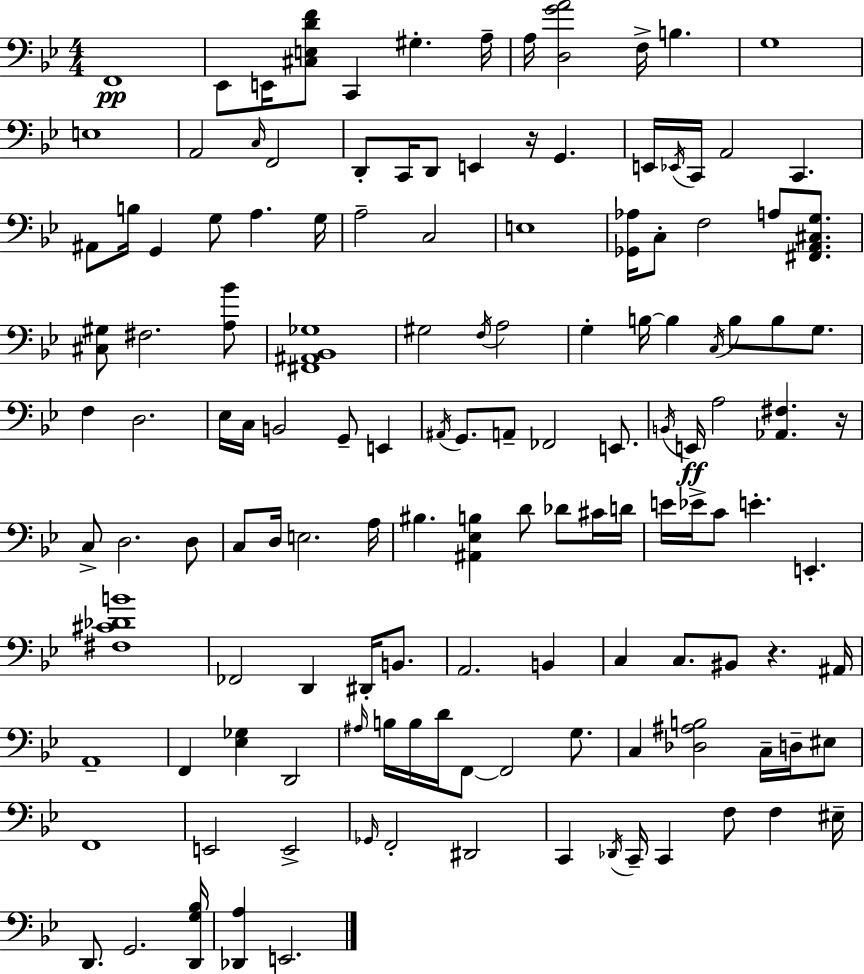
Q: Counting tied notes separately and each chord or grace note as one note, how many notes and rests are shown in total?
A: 136